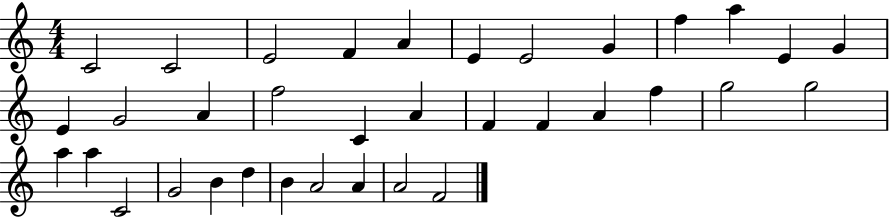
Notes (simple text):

C4/h C4/h E4/h F4/q A4/q E4/q E4/h G4/q F5/q A5/q E4/q G4/q E4/q G4/h A4/q F5/h C4/q A4/q F4/q F4/q A4/q F5/q G5/h G5/h A5/q A5/q C4/h G4/h B4/q D5/q B4/q A4/h A4/q A4/h F4/h